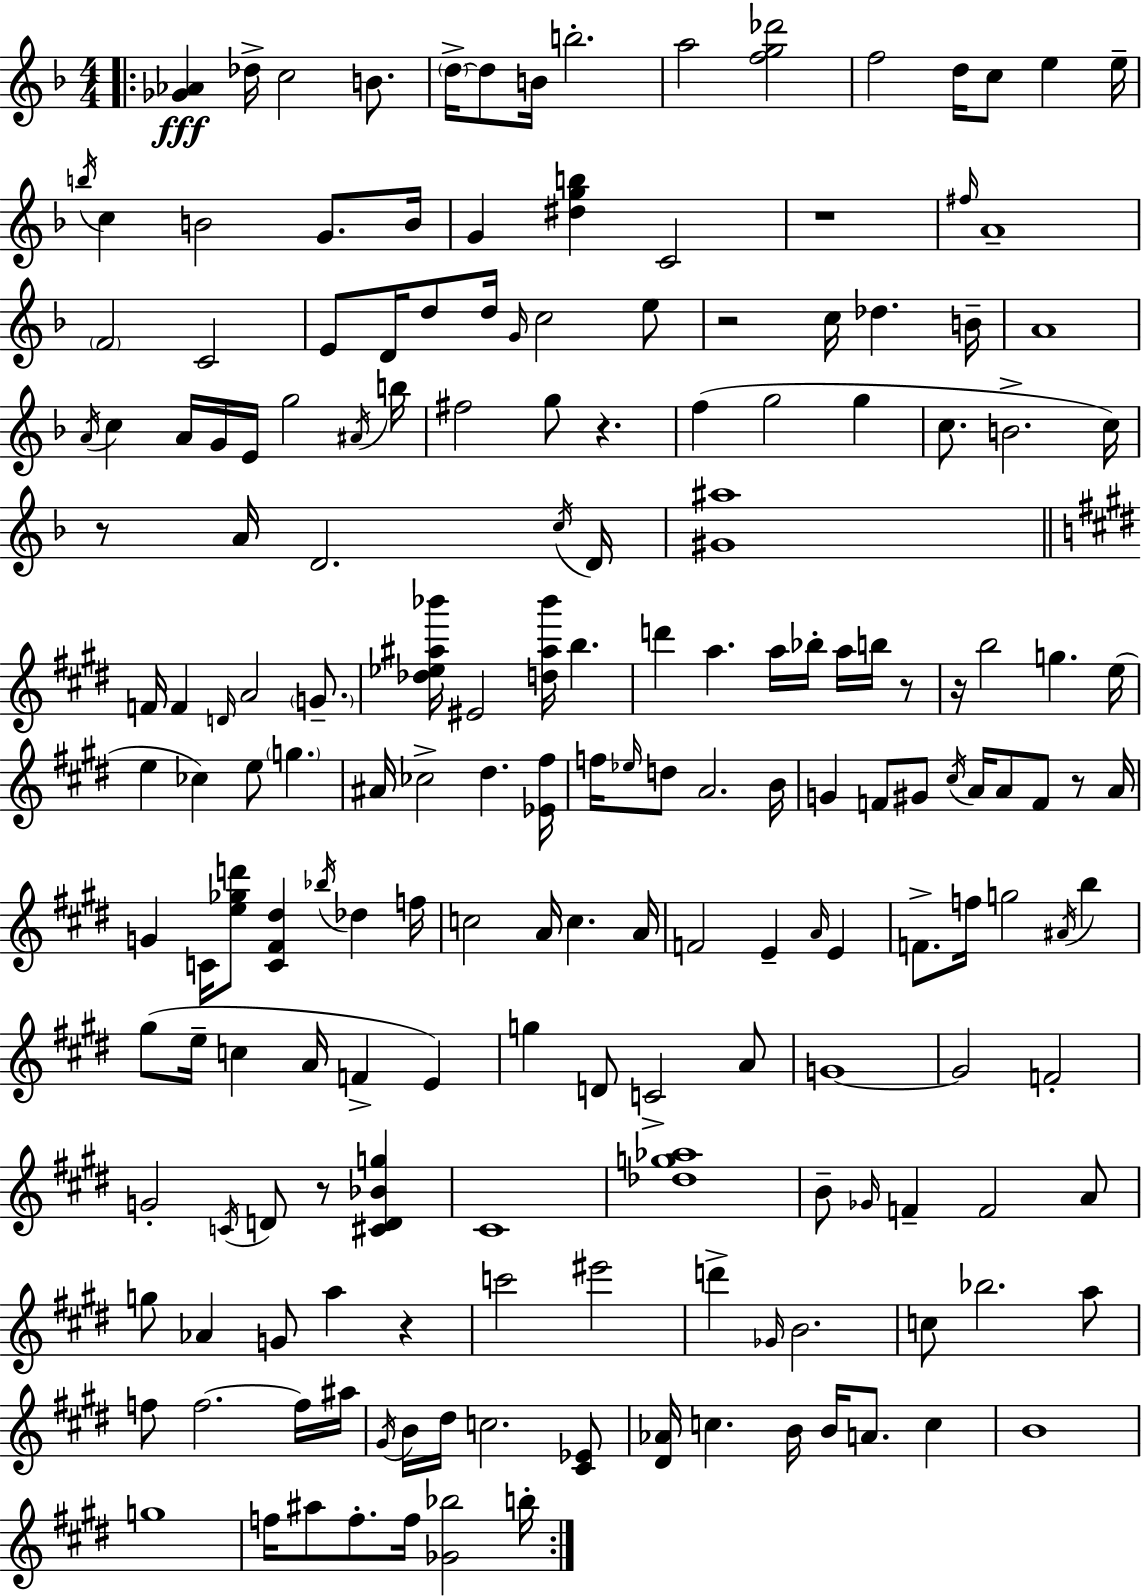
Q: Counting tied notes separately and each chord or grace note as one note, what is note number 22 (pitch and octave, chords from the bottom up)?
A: [D#5,G5,B5]